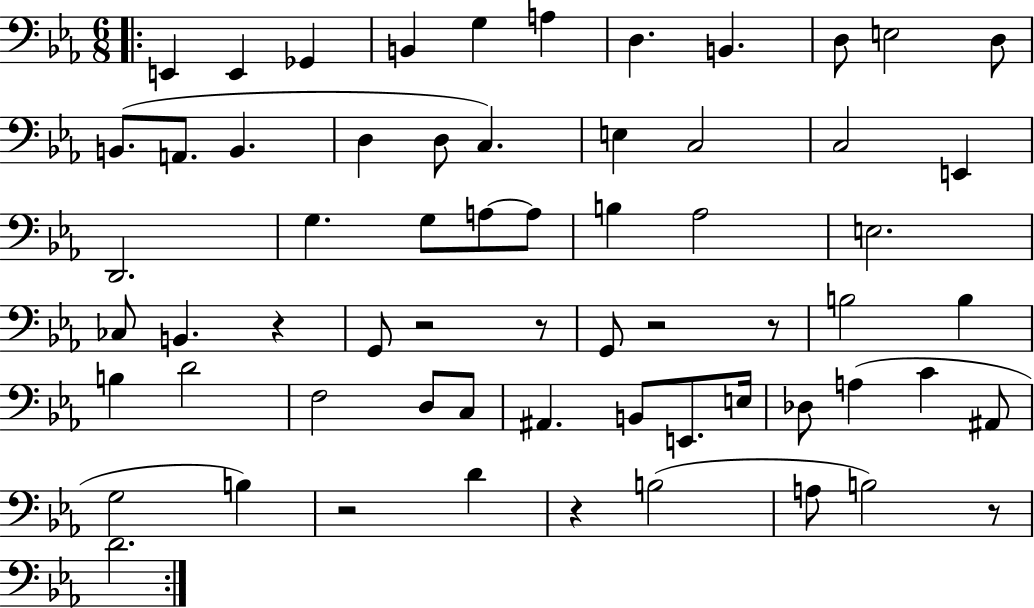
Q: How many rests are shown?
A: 8